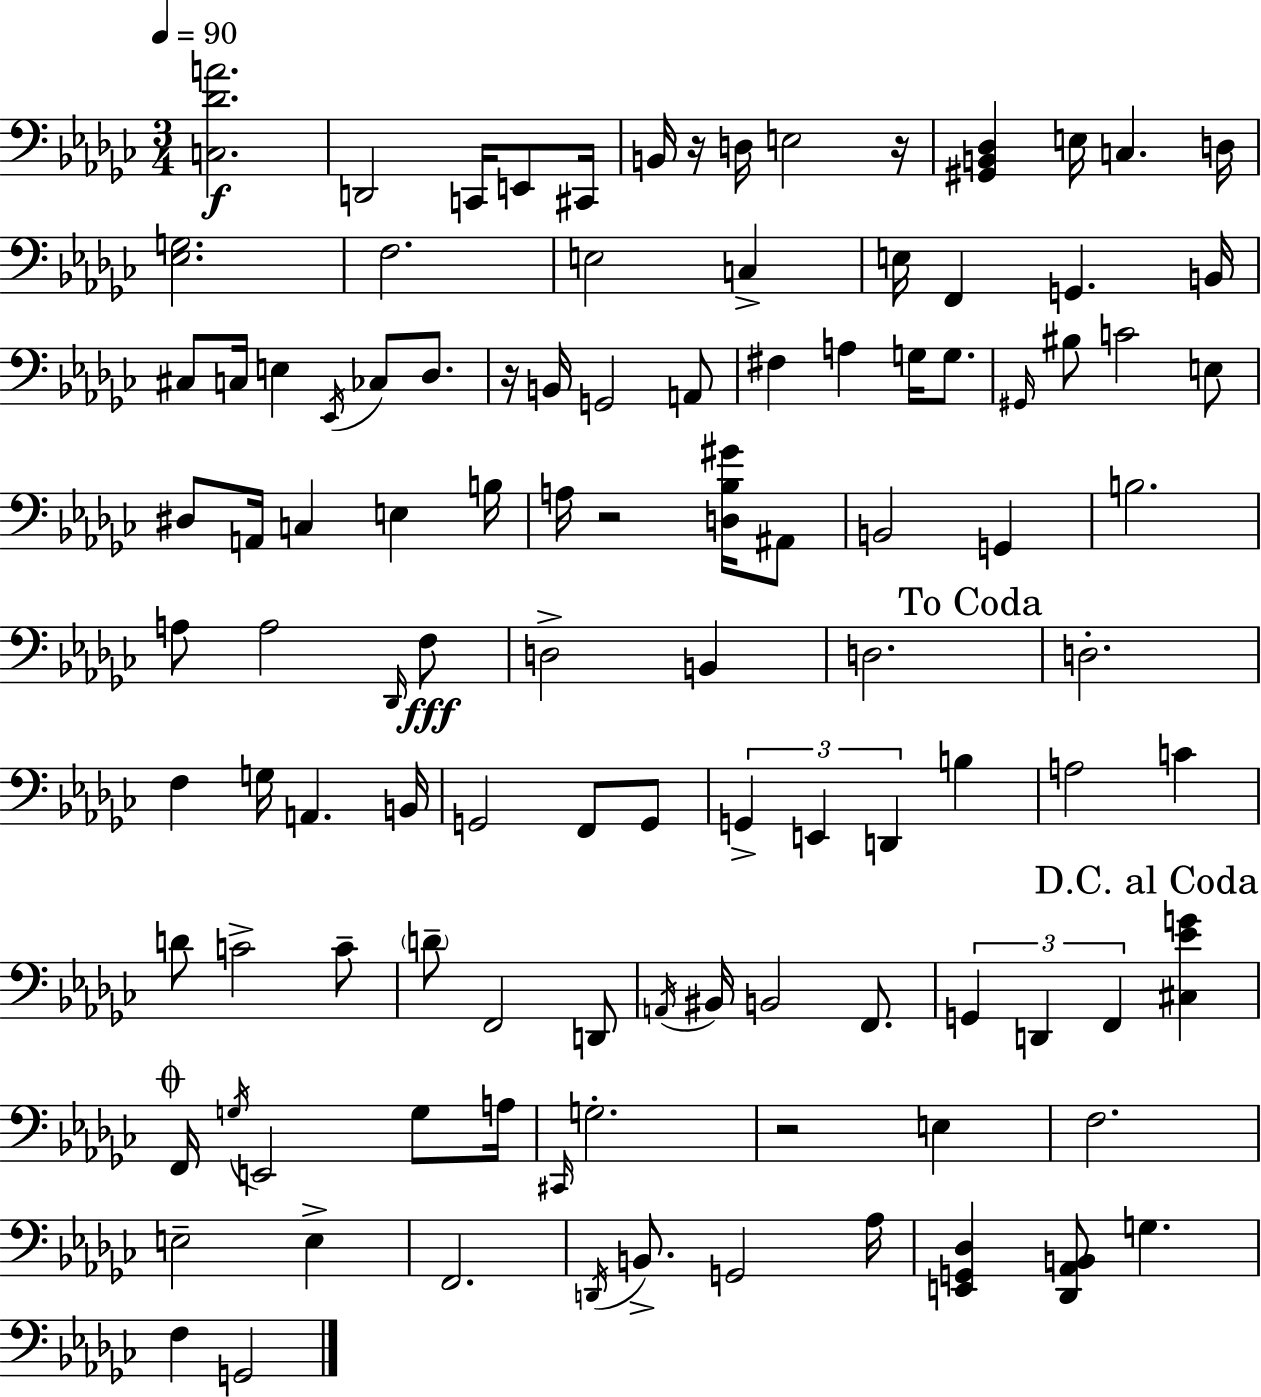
X:1
T:
M:3/4
L:1/8
Q:1/4=90
K:Ebm clef=bass
!f![=C,D=A]6 | =D,,4 =C,,/2 =E,, ^C,,/2 | =B,,/2 z/2 =D,/2 =E,4 z/2 | [^G,,=B,,D,]2 =E,/2 =C,3 =D,/2 |
[E,=G,]6 | F,6 | =E,4 !accent!=C,2 | =E,/2 F,,2 =G,,3 =B,,/2 |
^C, =C,/2 =E,2 {/_E,,/2} _C, D,3/2 | z/2 =B,,/2 =G,,4 =A,, | ^F,2 =A,2 =G,/2 =G,3/2 | {^G,,/2} ^B, =C4 =E, |
^D, =A,,/2 =C,2 =E,2 =B,/2 | =A,/2 z4 [=D,B,^G]/2 ^A,, | =B,,4 =G,,2 | =B,6 |
=A, =A,4 {D,,/2} !fff!F, | !accent!=D,4 =B,,2 | =D,6 "^To Coda"| .=D,6 |
F,2 =G,/2 =A,,3 =B,,/2 | =G,,4 F,, =G,, | (3!accent!=G,,2 =E,,2 =D,,2 =B,2 | =A,4 =C2 |
=D !accent!=C4 !tenuto!=C | !tenuto!=D F,,4 =D,, | {/=A,,/2} ^B,,/2 =B,,4 F,,3/2 | (3=G,,2 =D,,2 F,,2 [^C,E=G]2 "^D.C. al Coda"|
!coda!F,,/2 {/=G,/2} =E,,4 =G, =A,/2 | {^C,,/2} .=G,6 | z4 =E,2 | F,6 |
!tenuto!=E,4 !accent!=E,2 | F,,6 | {/=D,,/2} !accent!=B,,3/2 =G,,4 A,/2 | [=E,,=G,,D,]2 [D,,A,,=B,,] =G,3 |
F,2 =G,,4 |]